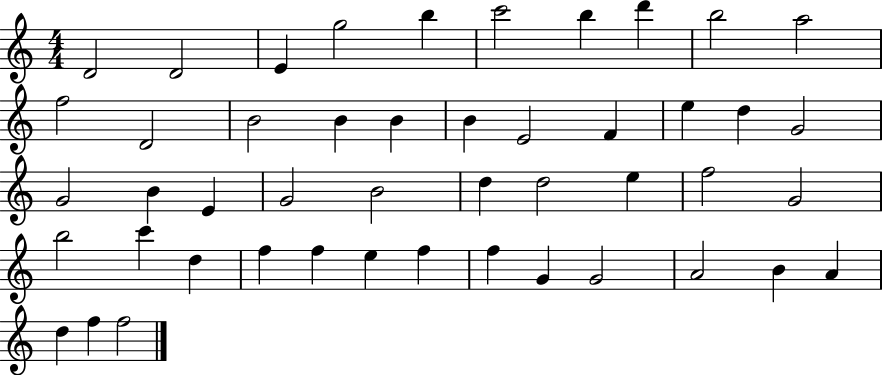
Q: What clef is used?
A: treble